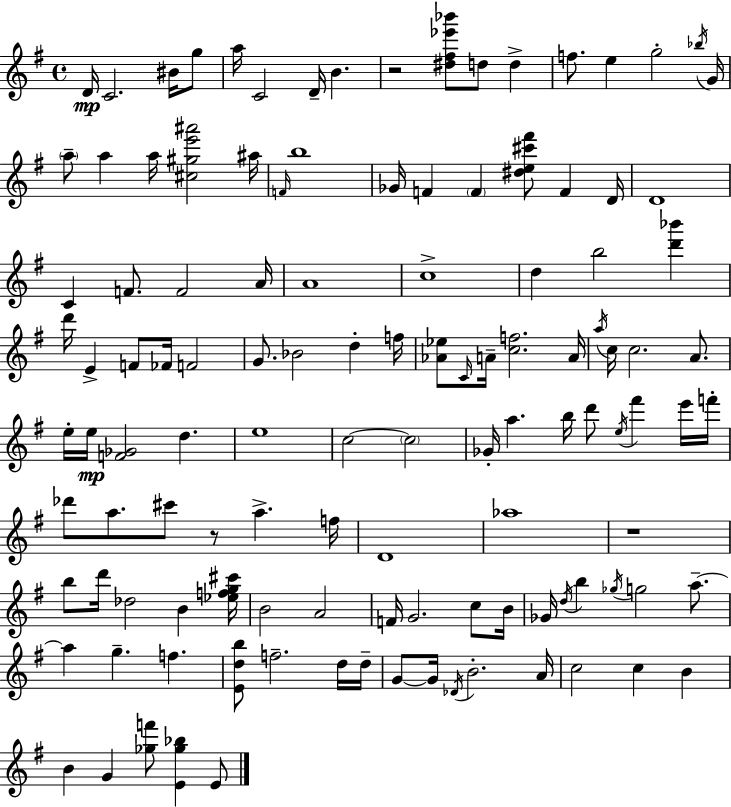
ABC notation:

X:1
T:
M:C
L:1/8
K:G
!mp!D/2 C6 ^B/2 g | a/2 C4 !tenuto!D/2 B3 | z4 [^df_e'_b'] =d !accent!=d2 | =f3/2 e2 .g4 {/_b/2} G/2 |
!tenuto!a a2 a/2 [^c^ge'^a']4 ^a/2 | {=F/2} b8 | _G/2 =F2 =F2 [^de^c'^f'] =F2 =D/2 | D8 |
C2 =F3/2 =F4 A/2 | A8 | !accent!c8 | d2 b4 [d'_b']2 |
d'/2 !accent!E2 =F _F/2 =F4 | G3/2 _B4 .d2 =f/2 | [_A_e] {C/2} !tenuto!=A/2 [c=f]6 =A/2 | {/a/2} c/2 c6 A3/2 |
.e/2 !mp!e/2 [=F_G]4 d3 | e8 | c4- c4 | ._G/2 a3 b/2 d' {/e/2} f'2 e'/2 .=f'/2 |
_d' a3/2 ^c' z !accent!a3 =f/2 | D8 | _a8 | z8 |
b d'/2 _d4 B2 [_e=fg^c']/2 | B4 A4 | =F/2 G6 c B/2 | _G/2 {/d/2} b2 {/_g/2} =g4 !tenuto!a3/2- |
a2 !tenuto!g3 =f3 | [Edb] !tenuto!=f6 d/2 !tenuto!d/2 | G- G/2 {/_D/2} .B6 A/2 | c4 c2 B2 |
B2 G2 [_g=f'] [E_g_b]2 E |]